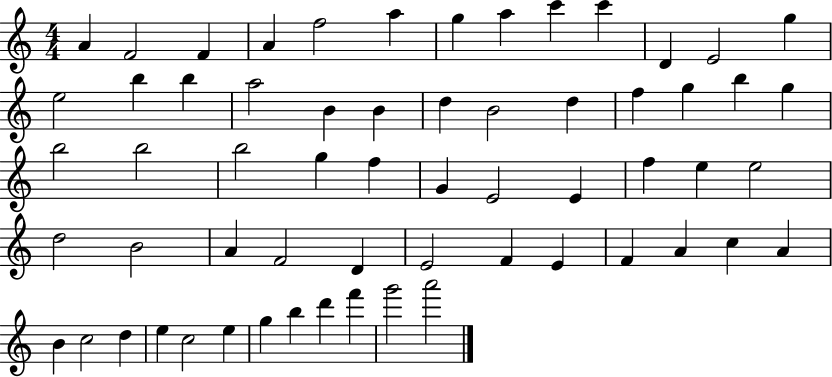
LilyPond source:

{
  \clef treble
  \numericTimeSignature
  \time 4/4
  \key c \major
  a'4 f'2 f'4 | a'4 f''2 a''4 | g''4 a''4 c'''4 c'''4 | d'4 e'2 g''4 | \break e''2 b''4 b''4 | a''2 b'4 b'4 | d''4 b'2 d''4 | f''4 g''4 b''4 g''4 | \break b''2 b''2 | b''2 g''4 f''4 | g'4 e'2 e'4 | f''4 e''4 e''2 | \break d''2 b'2 | a'4 f'2 d'4 | e'2 f'4 e'4 | f'4 a'4 c''4 a'4 | \break b'4 c''2 d''4 | e''4 c''2 e''4 | g''4 b''4 d'''4 f'''4 | g'''2 a'''2 | \break \bar "|."
}